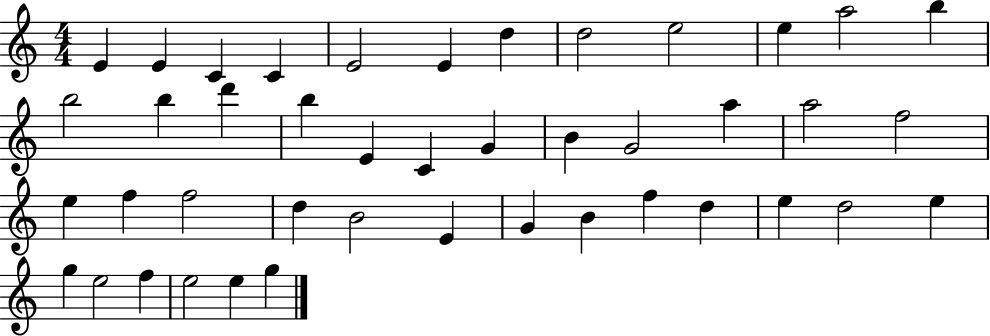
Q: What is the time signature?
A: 4/4